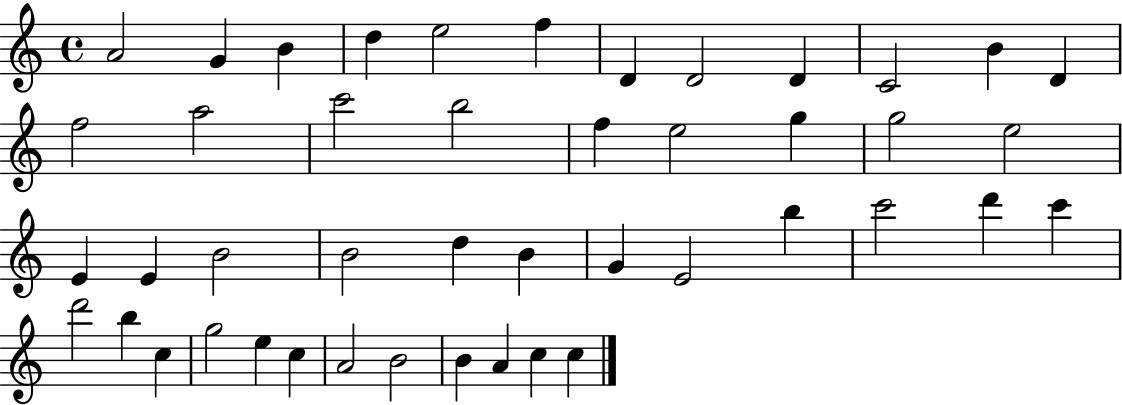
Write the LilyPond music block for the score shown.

{
  \clef treble
  \time 4/4
  \defaultTimeSignature
  \key c \major
  a'2 g'4 b'4 | d''4 e''2 f''4 | d'4 d'2 d'4 | c'2 b'4 d'4 | \break f''2 a''2 | c'''2 b''2 | f''4 e''2 g''4 | g''2 e''2 | \break e'4 e'4 b'2 | b'2 d''4 b'4 | g'4 e'2 b''4 | c'''2 d'''4 c'''4 | \break d'''2 b''4 c''4 | g''2 e''4 c''4 | a'2 b'2 | b'4 a'4 c''4 c''4 | \break \bar "|."
}